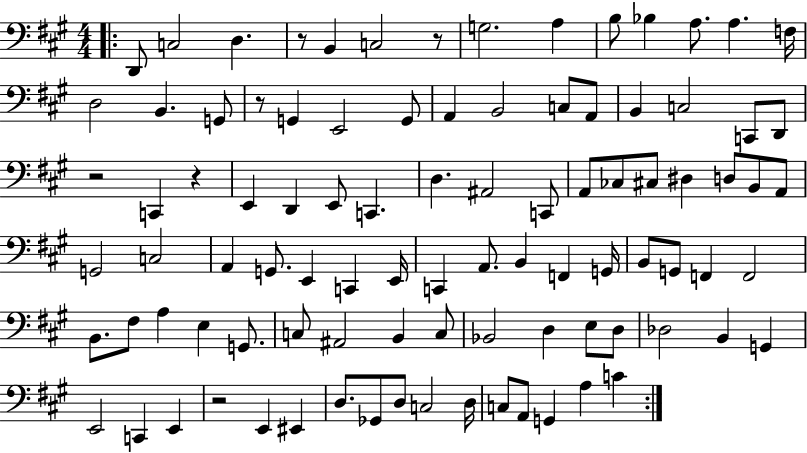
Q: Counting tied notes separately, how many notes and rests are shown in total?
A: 94